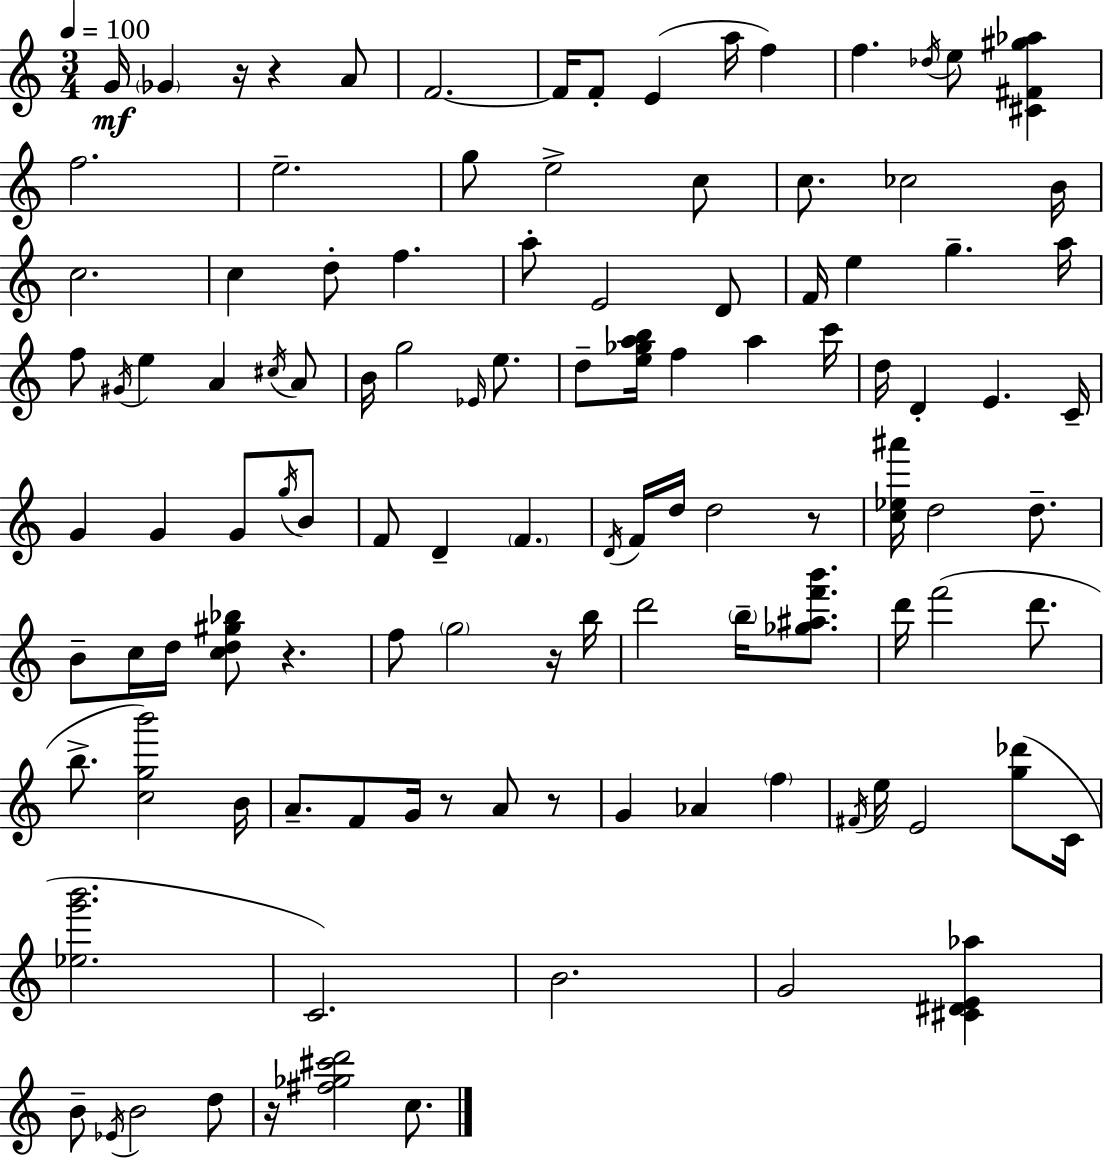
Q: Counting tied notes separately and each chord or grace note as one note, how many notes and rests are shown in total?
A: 113